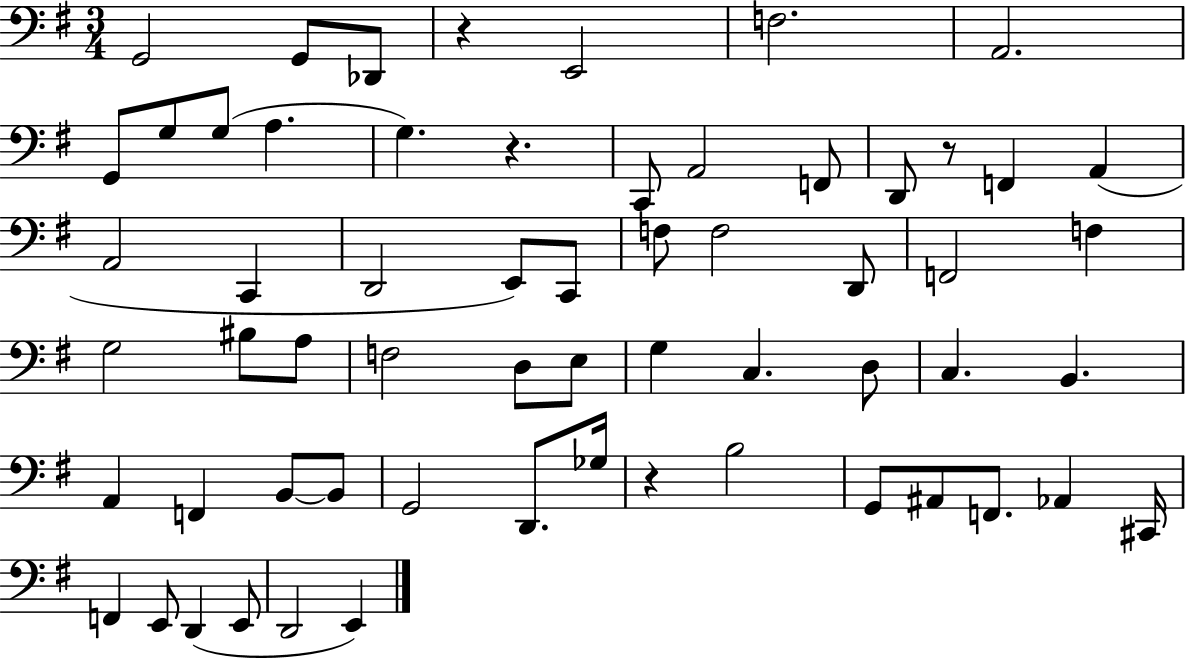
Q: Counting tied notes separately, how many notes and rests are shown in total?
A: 61